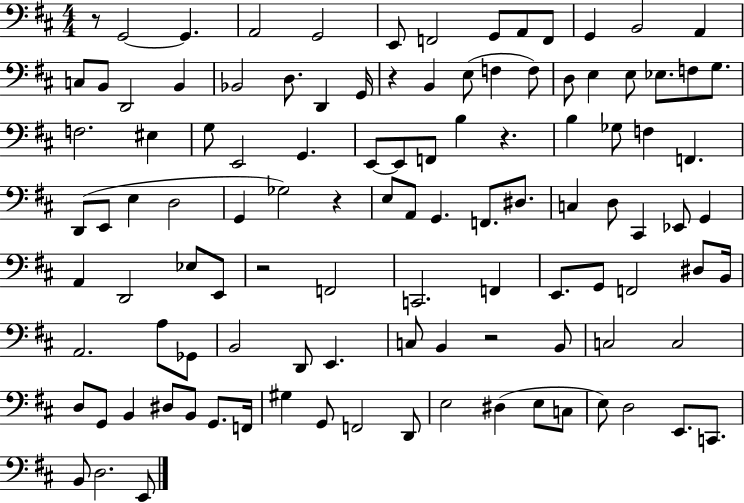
{
  \clef bass
  \numericTimeSignature
  \time 4/4
  \key d \major
  r8 g,2~ g,4. | a,2 g,2 | e,8 f,2 g,8 a,8 f,8 | g,4 b,2 a,4 | \break c8 b,8 d,2 b,4 | bes,2 d8. d,4 g,16 | r4 b,4 e8( f4 f8) | d8 e4 e8 ees8. f8 g8. | \break f2. eis4 | g8 e,2 g,4. | e,8~ e,8 f,8 b4 r4. | b4 ges8 f4 f,4. | \break d,8( e,8 e4 d2 | g,4 ges2) r4 | e8 a,8 g,4. f,8. dis8. | c4 d8 cis,4 ees,8 g,4 | \break a,4 d,2 ees8 e,8 | r2 f,2 | c,2. f,4 | e,8. g,8 f,2 dis8 b,16 | \break a,2. a8 ges,8 | b,2 d,8 e,4. | c8 b,4 r2 b,8 | c2 c2 | \break d8 g,8 b,4 dis8 b,8 g,8. f,16 | gis4 g,8 f,2 d,8 | e2 dis4( e8 c8 | e8) d2 e,8. c,8. | \break b,8 d2. e,8 | \bar "|."
}